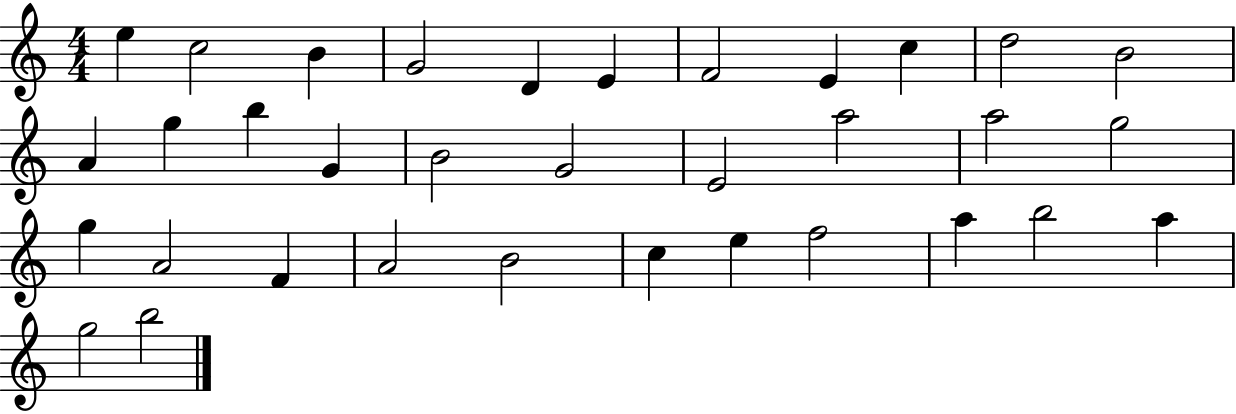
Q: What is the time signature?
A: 4/4